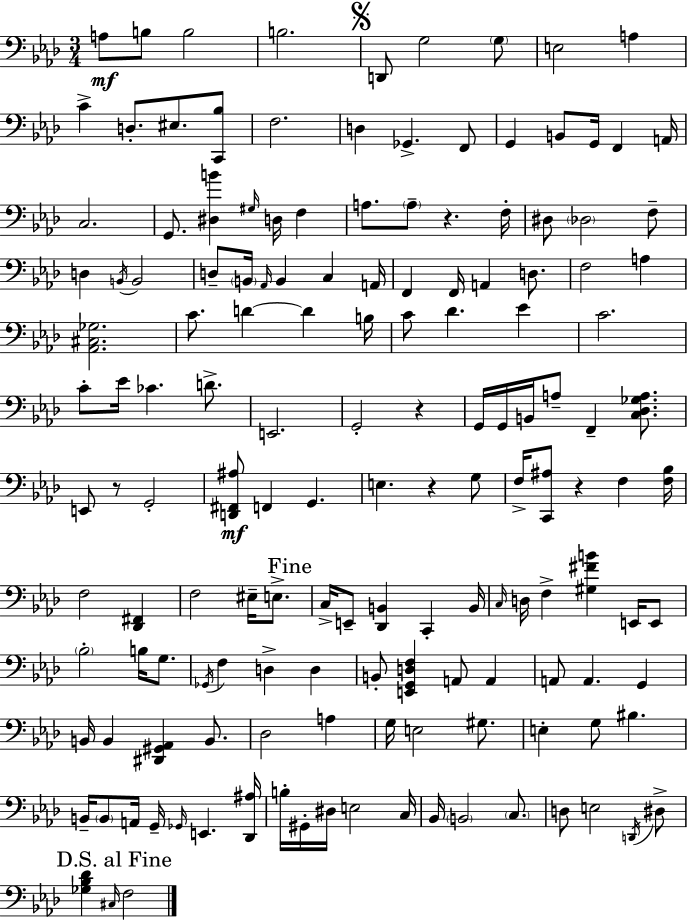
X:1
T:
M:3/4
L:1/8
K:Ab clef=bass
!mf!=A, =B, =B,4 | =B,6 !segno!| =D,, G,4 G, | =E,4 =A,2 |
!accent!C2 .=D,3/2 ^E,3/2 [C,,B,] | F,6 | =D,2 !accent!_G,,3 F,, | G,,2 =B,, G,,/2 F,,2 =A,,/2 |
C,6 | G,,3/2 [^D,=B]2 {^G,/2} =D,/2 F,2 | =A,3/2 !tenuto!=A, z3 .F,/2 | ^D, _D,4 !tenuto!F, |
=D,2 {/=B,,/2} =B,,4 | !tenuto!=D, =B,,/2 {A,,/2} =B,,2 C,2 =A,,/2 | F,,2 F,,/2 =A,,2 =D,3/2 | F,4 =A,2 |
[A,,^C,_G,]6 | C3/2 =D2- =D2 =B,/2 | C D3 E2 | C6 |
.C E/2 _C3 !accent!=D3/2 | =E,,6 | .G,,4 z2 | G,,/2 G,,/2 =B,,/2 !tenuto!=A, !tenuto!F,,2 [C,D,_G,=A,]3/2 |
=E,, z .G,,4 | !mf![=D,,^F,,^A,] =F,,2 G,,3 | =E,3 z2 G, | !accent!F,/2 [C,,^A,] z2 F,2 [F,B,]/2 |
F,4 [D,,^F,,]2 | F,4 !tenuto!^E,/2 !accent!=E,3/2 "^Fine"| !accent!C,/2 !tenuto!=E,, [D,,=B,,]2 .C,,2 =B,,/2 | {C,/2} =D,/2 !accent!F,2 [^G,^F=B]2 =E,,/2 =E,, |
.B,4 =B,/2 G,3/2 | {/_G,,/2} F,2 !accent!=D,2 =D,2 | .=B,, [=E,,G,,=D,F,]2 =A,, =A,,2 | =A,, =A,,3 G,,2 |
=B,,/2 =B,,2 [^D,,^G,,A,,]2 =B,,3/2 | D,4 =A,2 | G,/2 =E,4 ^G,3/2 | .=E,2 G, ^B,3 |
!tenuto!=B,,/2 =B,, =A,,/2 !tenuto!G,,/2 {_G,,/2} =E,,3 [D,,^A,]/2 | .=B,/2 .^G,,/2 ^D,/2 =E,4 C,/2 | B,,/2 =B,,4 C,3/2 | =D, =E,4 {/=D,,/2} !accent!^D, |
[_G,B,D]2 {^C,/2} F,4 "^D.S. al Fine"|]